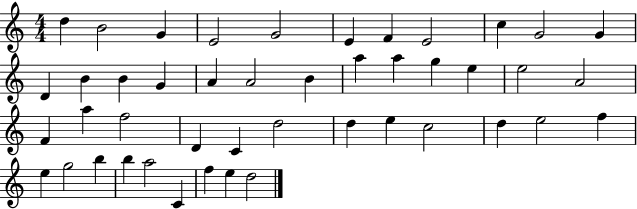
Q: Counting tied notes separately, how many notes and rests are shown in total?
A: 45